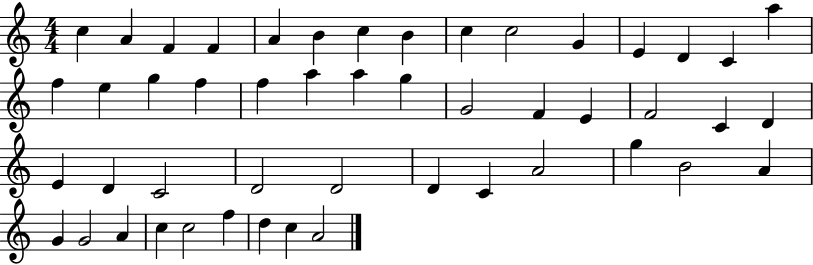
X:1
T:
M:4/4
L:1/8
K:C
c2 A2 F2 F2 | A2 B2 c2 B2 | c2 c4 G2 | E2 D2 C2 a2 |
f2 e2 g2 f2 | f2 a2 a2 g2 | G4 F2 E2 | F4 C2 D2 |
E2 D2 C4 | D4 D4 | D2 C2 A4 | g2 B4 A2 |
G2 G4 A2 | c2 c4 f2 | d2 c2 A4 |]